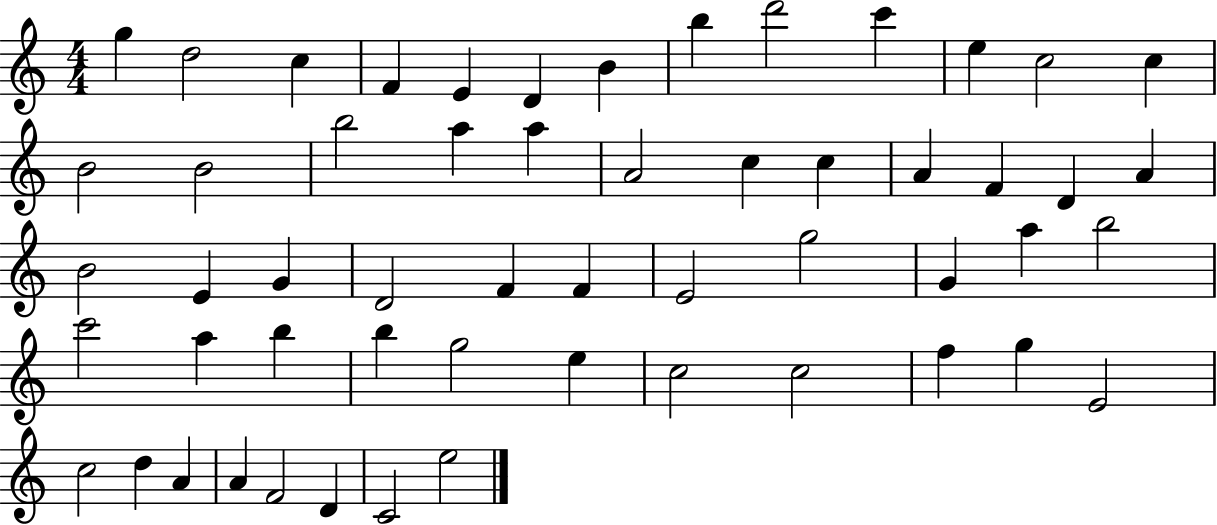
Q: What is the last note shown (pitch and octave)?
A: E5